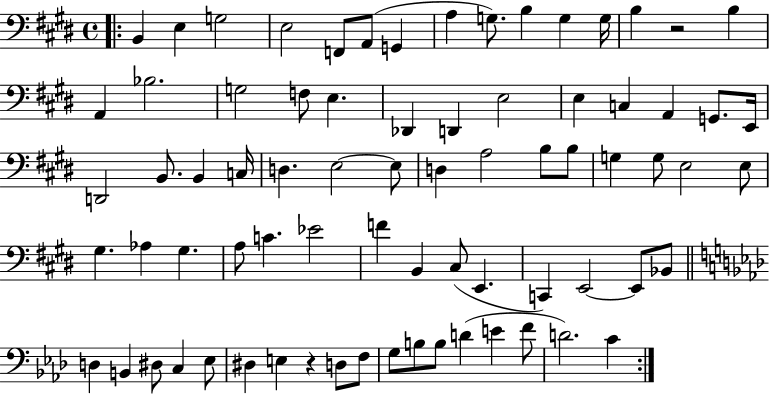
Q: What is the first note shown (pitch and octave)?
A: B2